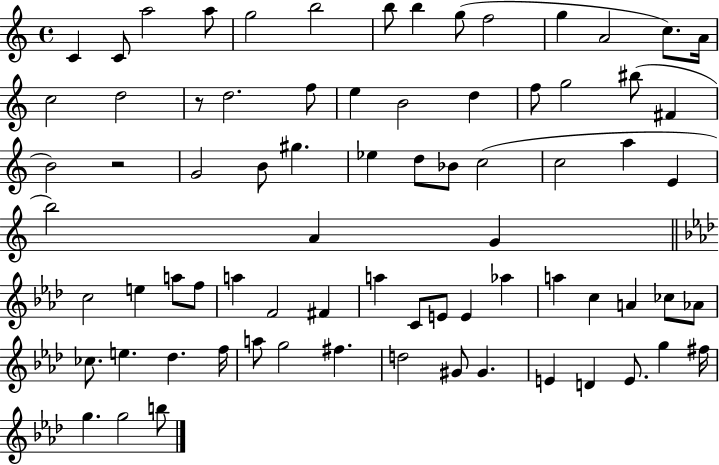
{
  \clef treble
  \time 4/4
  \defaultTimeSignature
  \key c \major
  c'4 c'8 a''2 a''8 | g''2 b''2 | b''8 b''4 g''8( f''2 | g''4 a'2 c''8.) a'16 | \break c''2 d''2 | r8 d''2. f''8 | e''4 b'2 d''4 | f''8 g''2 bis''8( fis'4 | \break b'2) r2 | g'2 b'8 gis''4. | ees''4 d''8 bes'8 c''2( | c''2 a''4 e'4 | \break b''2) a'4 g'4 | \bar "||" \break \key aes \major c''2 e''4 a''8 f''8 | a''4 f'2 fis'4 | a''4 c'8 e'8 e'4 aes''4 | a''4 c''4 a'4 ces''8 aes'8 | \break ces''8. e''4. des''4. f''16 | a''8 g''2 fis''4. | d''2 gis'8 gis'4. | e'4 d'4 e'8. g''4 fis''16 | \break g''4. g''2 b''8 | \bar "|."
}